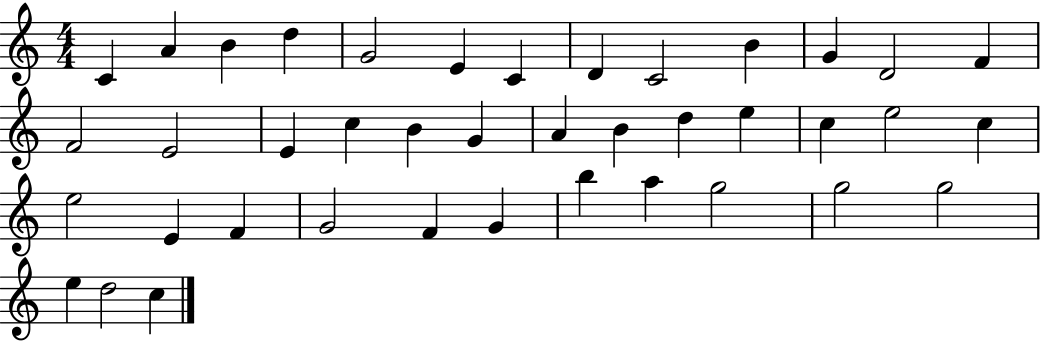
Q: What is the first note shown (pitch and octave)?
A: C4